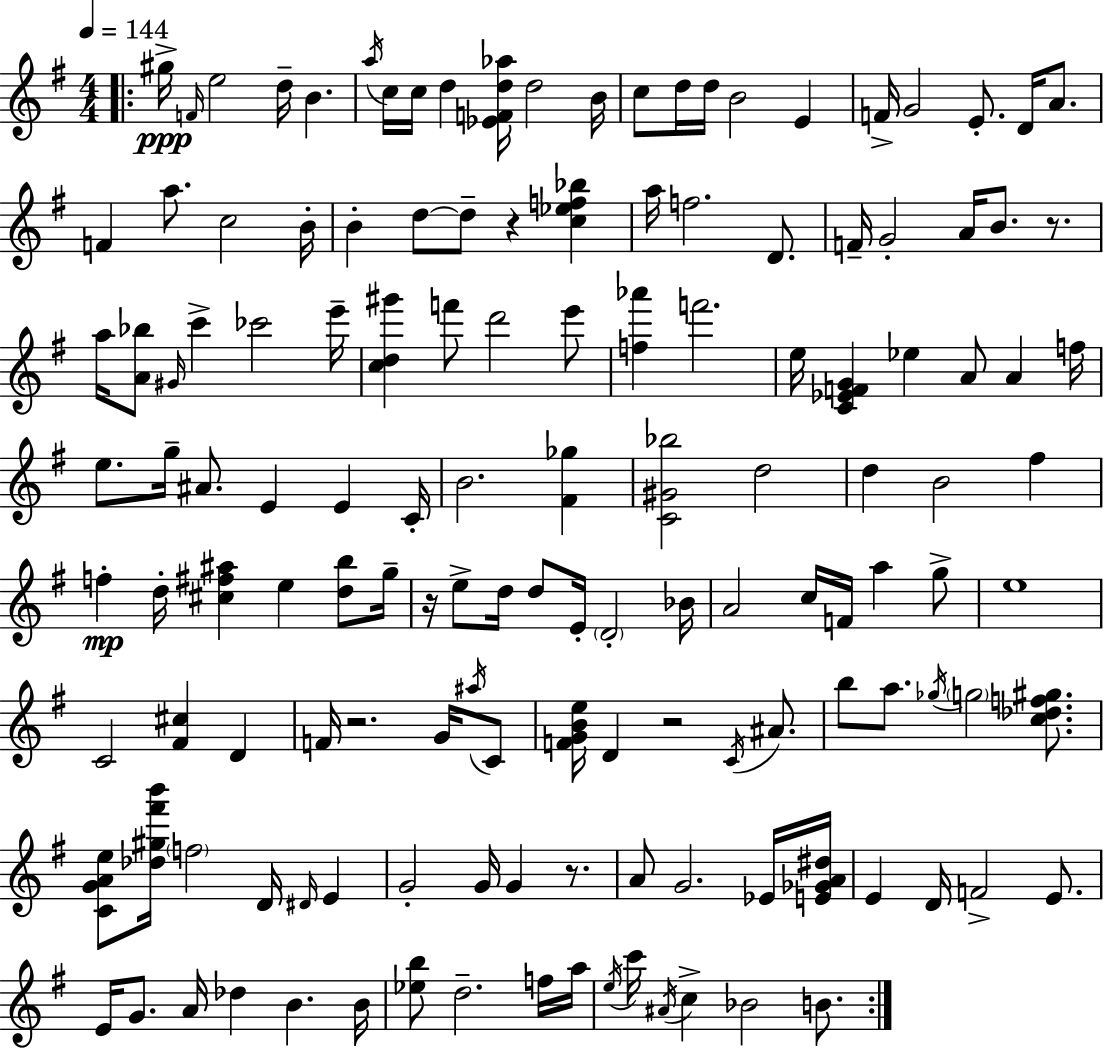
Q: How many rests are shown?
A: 6